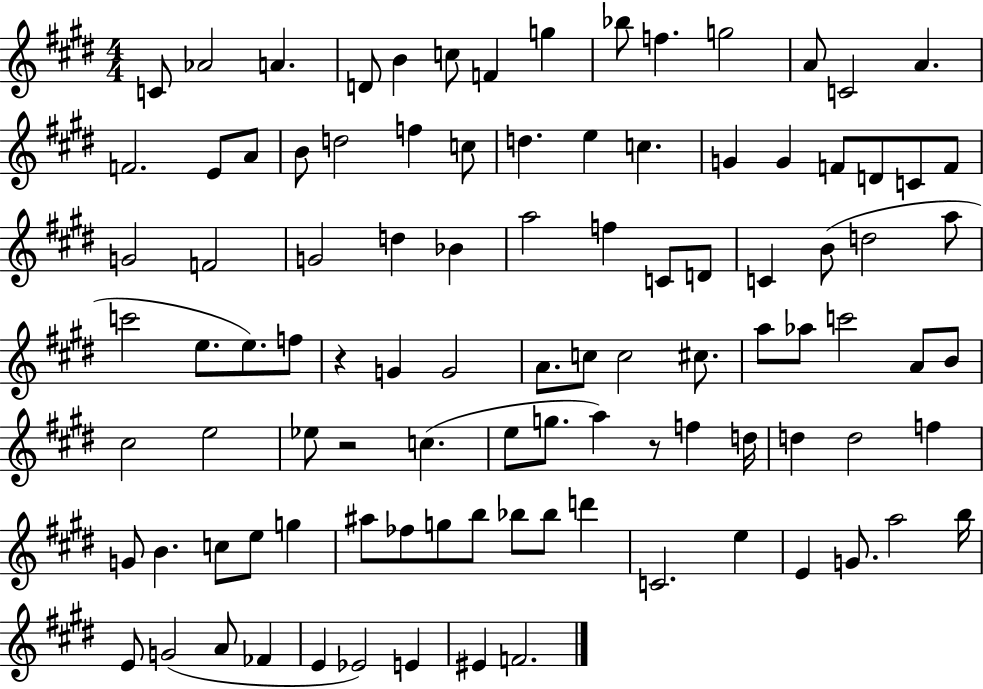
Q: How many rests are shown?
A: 3